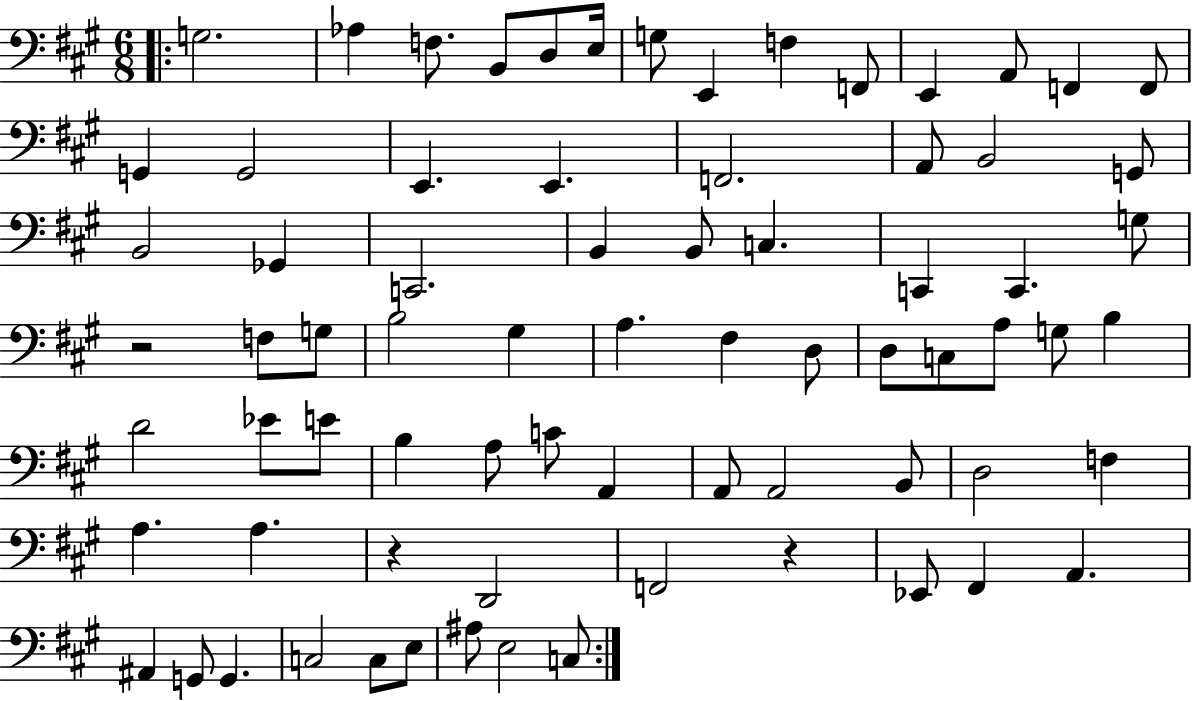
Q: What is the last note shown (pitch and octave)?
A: C3